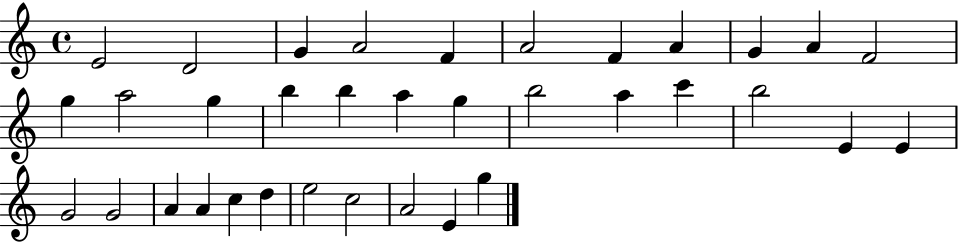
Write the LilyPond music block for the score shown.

{
  \clef treble
  \time 4/4
  \defaultTimeSignature
  \key c \major
  e'2 d'2 | g'4 a'2 f'4 | a'2 f'4 a'4 | g'4 a'4 f'2 | \break g''4 a''2 g''4 | b''4 b''4 a''4 g''4 | b''2 a''4 c'''4 | b''2 e'4 e'4 | \break g'2 g'2 | a'4 a'4 c''4 d''4 | e''2 c''2 | a'2 e'4 g''4 | \break \bar "|."
}